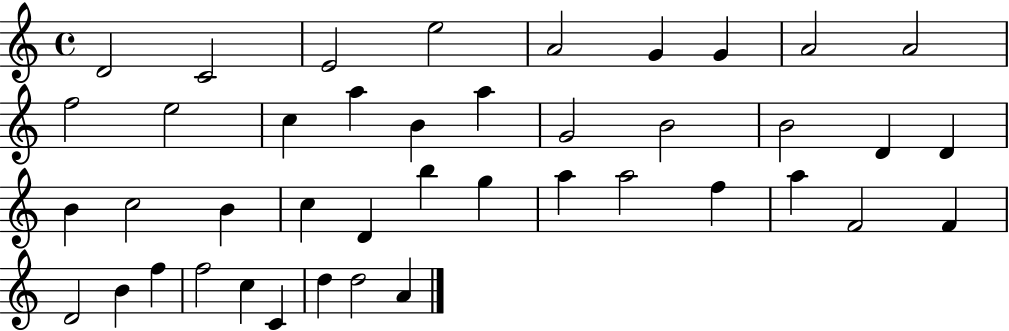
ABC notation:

X:1
T:
M:C
L:1/8
K:C
D4 C4 | E4 e4 | A4 G2 G2 | A4 A4 |
f4 e4 | c2 a2 B2 a2 | G4 B4 | B4 D2 D2 |
B2 c4 B2 | c2 D2 b2 g2 | a2 a4 f2 | a2 F4 F2 |
D4 B2 f2 | f4 c2 C2 | d2 d4 A2 |]